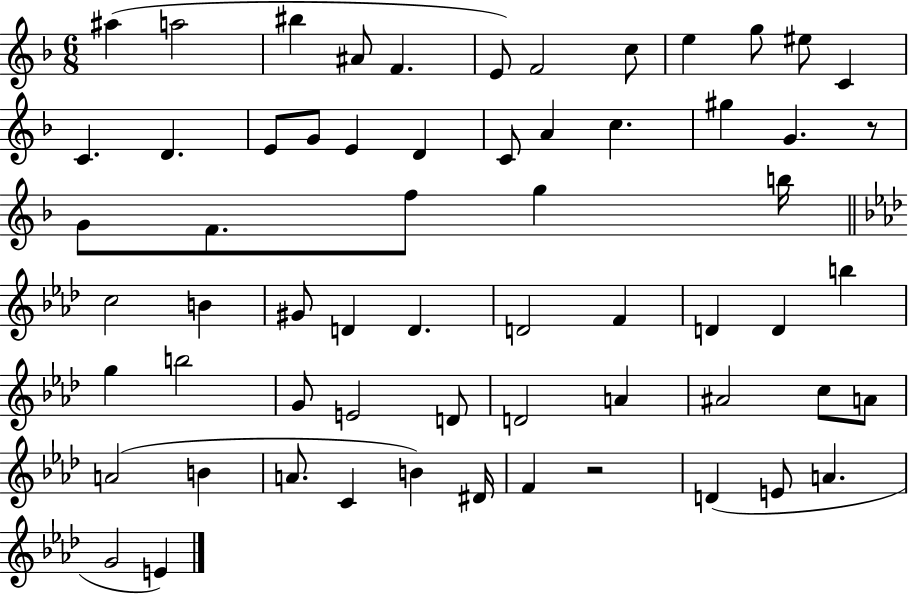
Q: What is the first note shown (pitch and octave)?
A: A#5